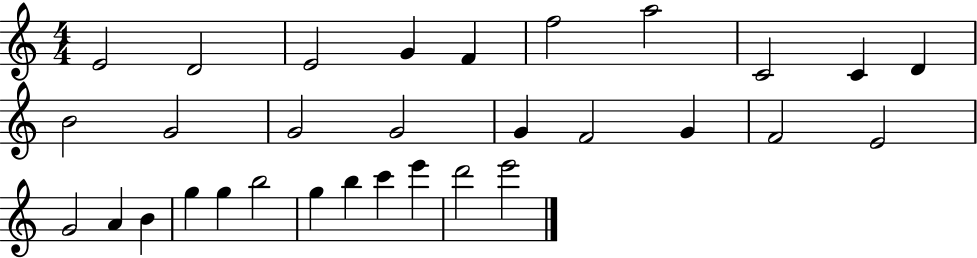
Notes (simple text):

E4/h D4/h E4/h G4/q F4/q F5/h A5/h C4/h C4/q D4/q B4/h G4/h G4/h G4/h G4/q F4/h G4/q F4/h E4/h G4/h A4/q B4/q G5/q G5/q B5/h G5/q B5/q C6/q E6/q D6/h E6/h